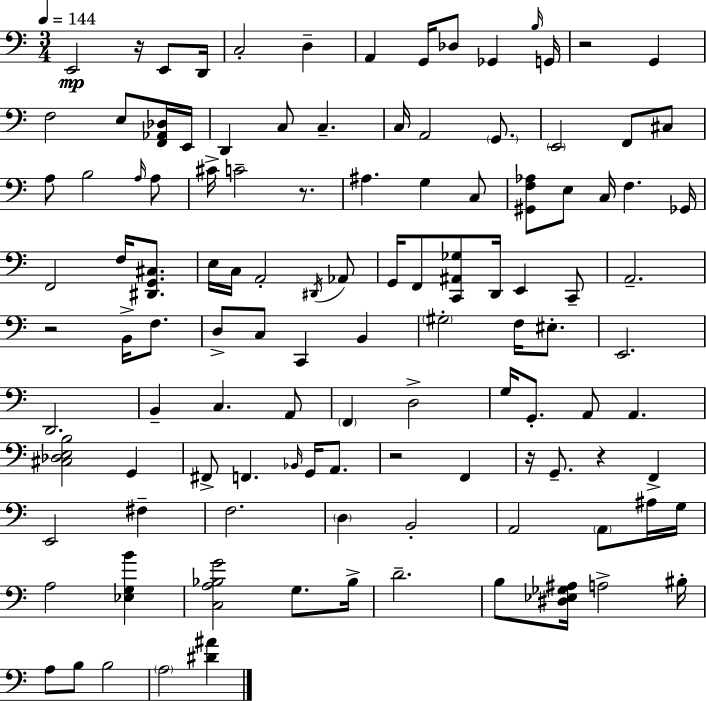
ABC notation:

X:1
T:
M:3/4
L:1/8
Q:1/4=144
K:C clef=bass
!mp!E,,4 z/2 E,, D,,/2 | .C,4 !tenuto!D,2 | A,,2 G,,/2 _D, _G,,2 {B,/2} =G,,/2 | z4 G,,2 |
F,4 E, [F,,_A,,_D,]/2 E,,/2 | D,,2 C, !tenuto!C,3 | C,/2 A,,4 G,,3/2 | E,,4 F,, ^C, |
A, B,4 {A,/2} A, | !accent!^C/2 !tenuto!=C4 z3/2 | ^A,3 G,2 C, | [^G,,F,_A,] E, C,/2 F,3 _G,,/2 |
F,,4 F,/2 [^D,,G,,^C,]3/2 | E,/2 C,/2 .A,,4 {/^D,,/2} _A,, | G,,/2 F,, [C,,^A,,_G,] D,,/2 E,,2 !tenuto!C,, | !tenuto!A,,6 |
z4 !accent!B,,/2 F,3/2 | !accent!D, C, C,,2 B,,2 | .^G,4 F,/2 .^E,3/2 | E,,6 |
D,,6 | !tenuto!B,,2 C,3 A,, | F,,2 !accent!D,4 | G,/2 .G,,3/2 A,, A,,3 |
[^C,_D,E,B,]4 G,,2 | !accent!^F,, =F,,3 {_B,,/2} G,,/2 A,,3/2 | z4 F,,2 | z/2 !tenuto!G,,3/2 z2 !accent!F,,2 |
E,,4 !tenuto!^F,2 | F,6 | D,2 .B,,4 | A,,4 A,, ^A,/2 G,/2 |
A,4 [_E,G,B]2 | [C,A,_B,G]4 G,3/2 !accent!_B,/2 | !tenuto!D6 | B, [^D,_E,_G,^A,]/2 !accent!=A,4 .^B,/2 |
A, B, B,4 | A,4 [^D^A]2 |]